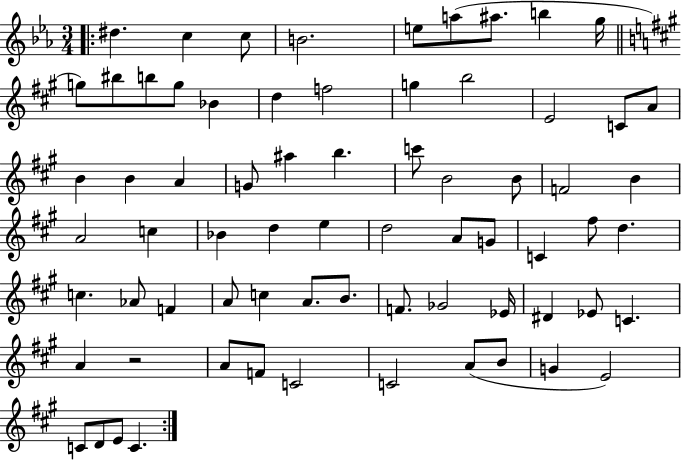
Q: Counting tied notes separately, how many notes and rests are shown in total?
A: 70